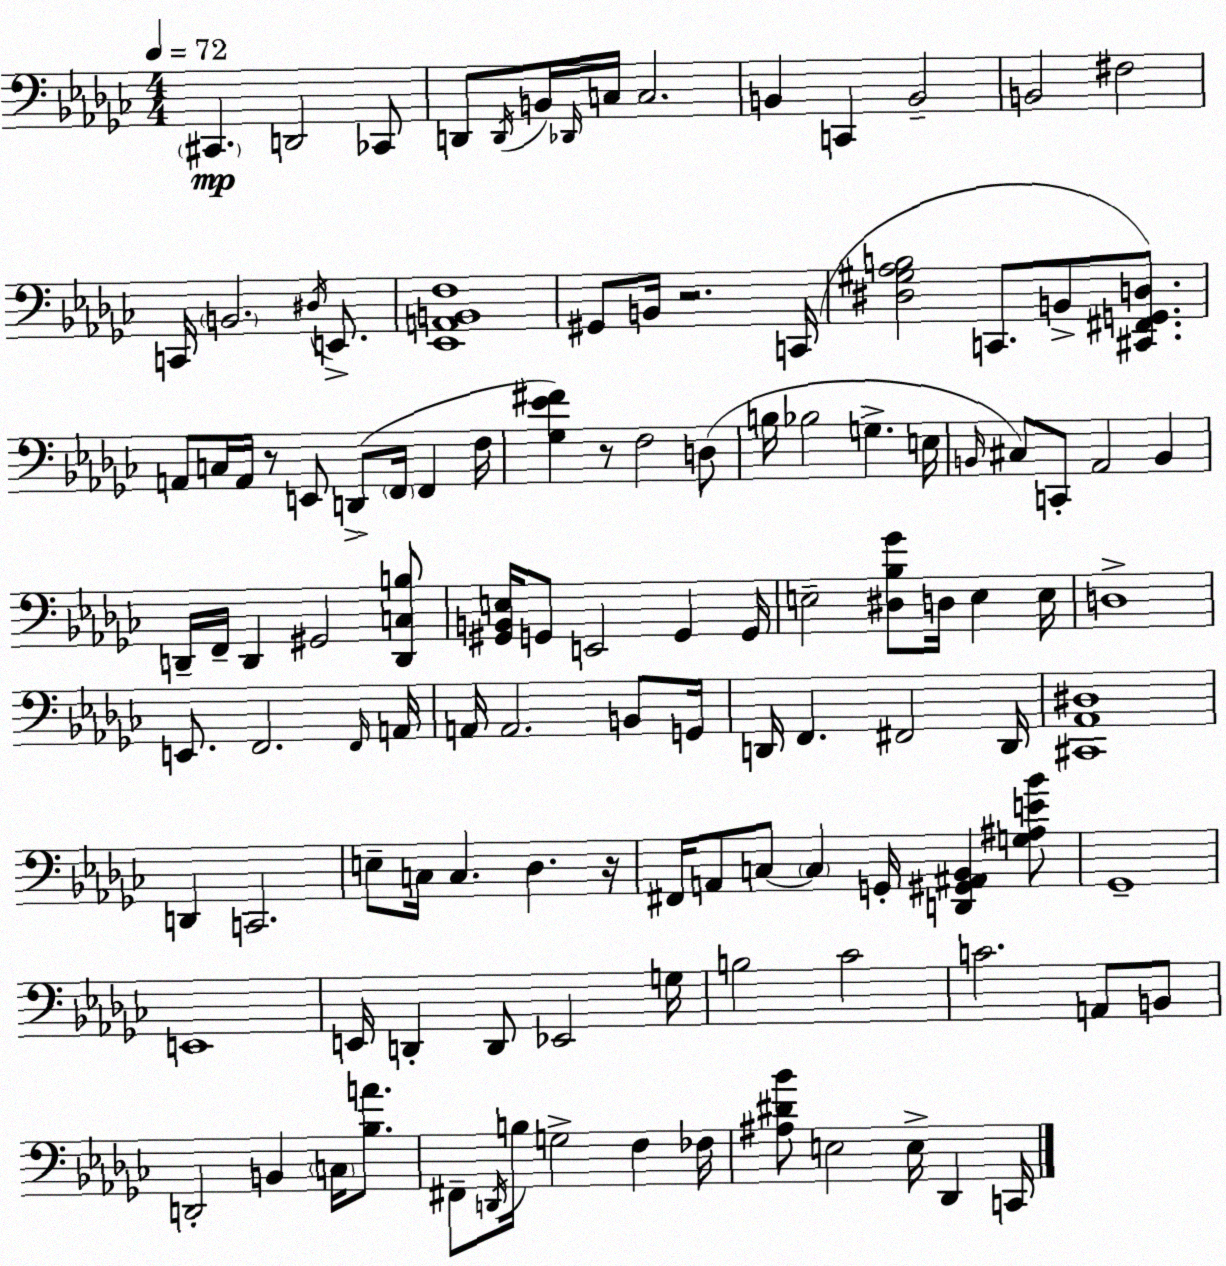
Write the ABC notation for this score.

X:1
T:
M:4/4
L:1/8
Q:1/4=72
K:Ebm clef=bass
!mp!^C,,3 =D,,4 _C,, | =D,, {/=D,,/2} =B,,/2 {_D,,/2} =C,/2 =C,6 | =B,,2 =C,,2 !tenuto!=B,,4 | =B,,4 ^F,4 |
=C,,/2 =B,,6 {/^D,/2} !accent!=E,,3/2 | [E,,=A,,=B,,F,]8 | ^G,, =B,,/2 z6 (=C,,/2 | [^D,^G,A,=B,]4 =C,,3/2 !accent!=B,, [^C,,^F,,=G,,=D,]3/2) |
=A,, =C,/2 =A,,/2 z =E,, (!accent!=D,, F,,/2 F,,2 F,/2 | [G,E^F]2) z =F,4 (=D, | =B,/2 _B,4 !accent!=G,3 =E,/2 | {=B,,/2} ^C,) .=C,, A,,4 =B,,2 |
!tenuto!=D,,/2 !tenuto!F,,/2 =D,,2 ^G,,4 [=D,,=C,=B,] | [^G,,=B,,=E,]/2 =G,, =E,,4 =G,,2 =G,,/2 | !tenuto!=E,4 [^D,B,G] =D,/2 =E,2 =E,/2 | !accent!=D,8 |
=E,,3/2 F,,6 {F,,/2} =A,,/2 | =A,,/2 =A,,6 =B,, =G,,/2 | =D,,/2 F,,3 ^F,,4 =D,,/2 | [^C,,A,,^D,]8 |
=D,,2 =C,,6 | !tenuto!=E, =C,/2 =C,3 D,3 z/2 | ^F,,/2 =A,, =C,- =C,2 .=G,,/2 [=D,,^G,,^A,,B,,]2 [=G,^A,=EB] | !tenuto!G,,8 |
=E,,8 | =E,,/2 .=D,,2 =D,, _E,,4 =G,/2 | =B,4 C4 | =C6 =A,, =B,, |
.=D,,4 =B,,2 =C,/2 [_B,=A]3/2 | !tenuto!^F,, {/=D,,/2} =B,/2 !accent!=G,4 =F,2 _F,/2 | [^A,^DB] =E,4 !accent!=E,/2 _D,,2 =C,,/2 |]